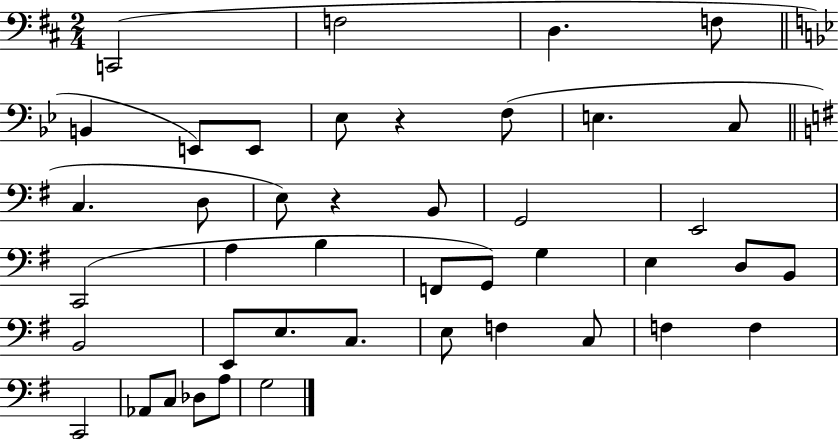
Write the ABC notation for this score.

X:1
T:
M:2/4
L:1/8
K:D clef=bass
(=C,,4 | =F,4 | D,3 =F, ||
K:Bb clef=bass
=B,,2 =E,,) =E,, | E, z2 (F, | =E,3 C, ||
K:G clef=bass
C,3 D, | E,) z2 B,, | G,,4 | E,,4 |
(C,,4 | A,2 B,2 | =F,, G,,) G,2 | E,2 D, B,, |
B,,4 | E,, E,3/2 C,3/2 | E, =F,2 C, | =F,2 =F,2 |
C,,4 | _A,, C, _D, =A, | G,4 |]